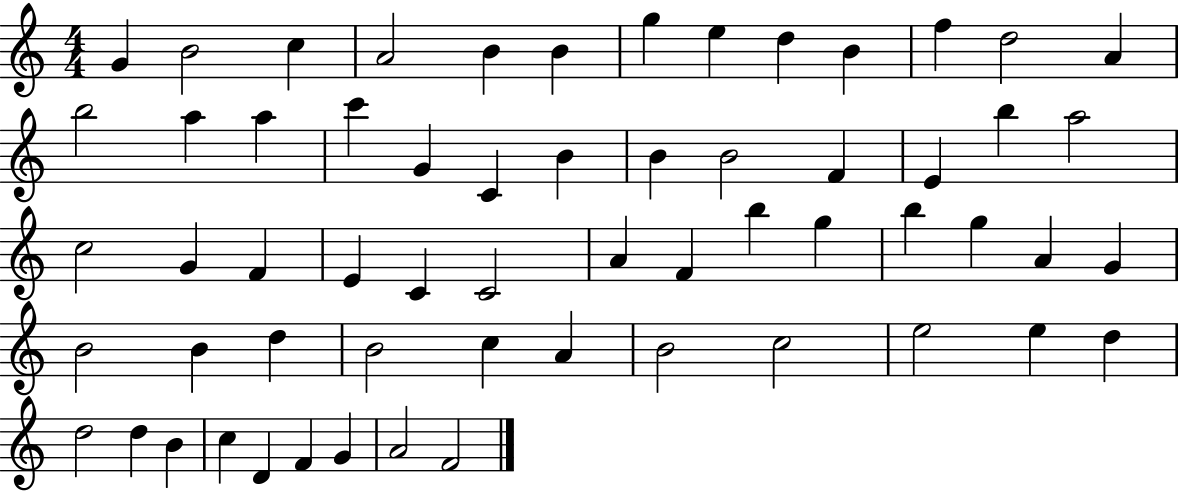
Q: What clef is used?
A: treble